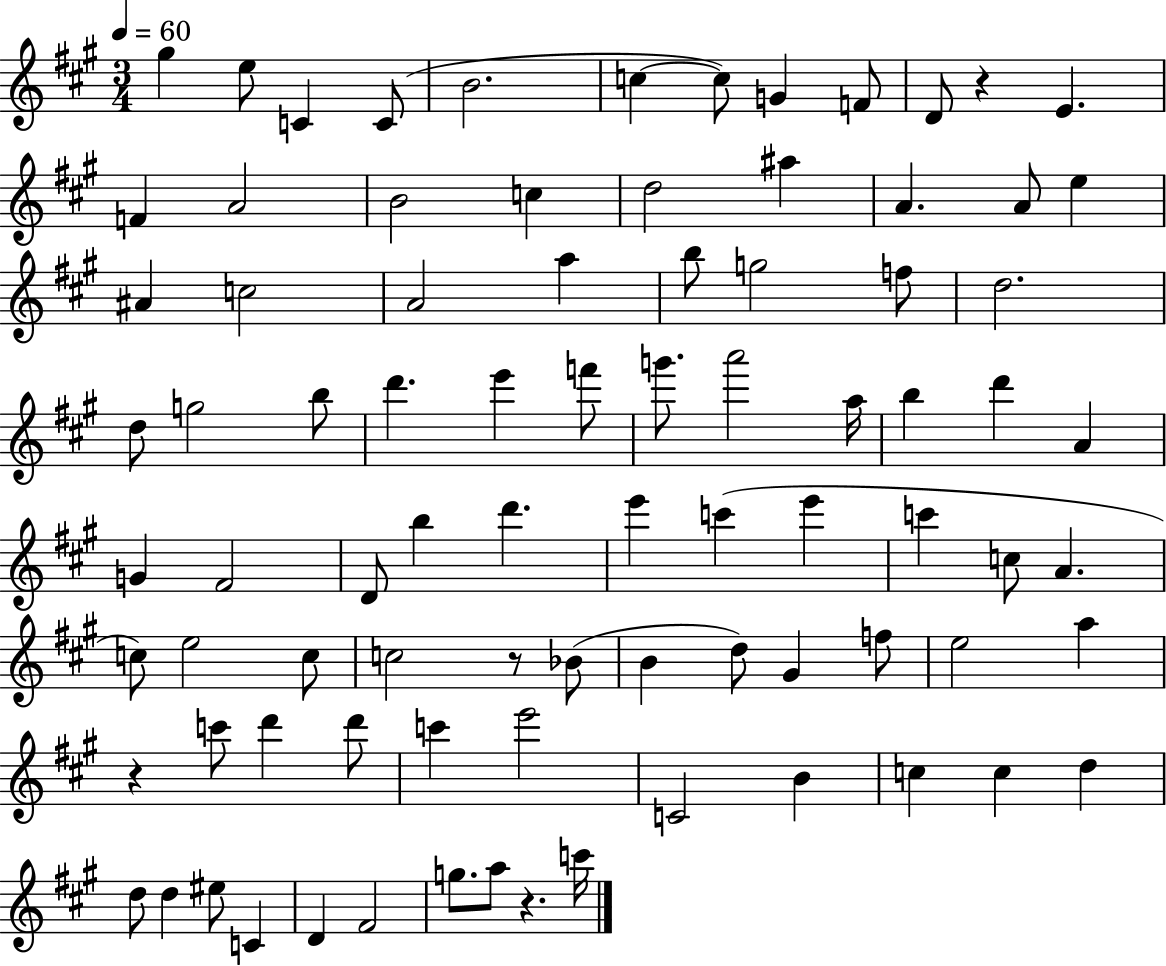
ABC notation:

X:1
T:
M:3/4
L:1/8
Q:1/4=60
K:A
g2 e =C2 (=C | B6 | =c2- =c) =G2 =F | D z2 E3 |
=F2 A4 | B4 =c2 | d4 ^a2 | A3 A e2 |
^A2 =c4 | A4 a2 | b =g4 =f | d6 |
d =g4 b | d'3 e'2 =f' | =g'3/2 a'4 a/2 | b2 d'2 A2 |
=G2 F4 | D b2 d'3 | e'2 (=c'2 e'2 | =c'2 =c A3 |
=c) e4 =c | =c4 z (_B | B2 d) G2 =f | e4 a2 |
z2 =c' d'2 d' | =c'2 e'4 | =C4 B2 | =c2 =c2 d2 |
d d2 ^e =C2 | D2 F4 | =g3/2 a z3 =c'/2 |]